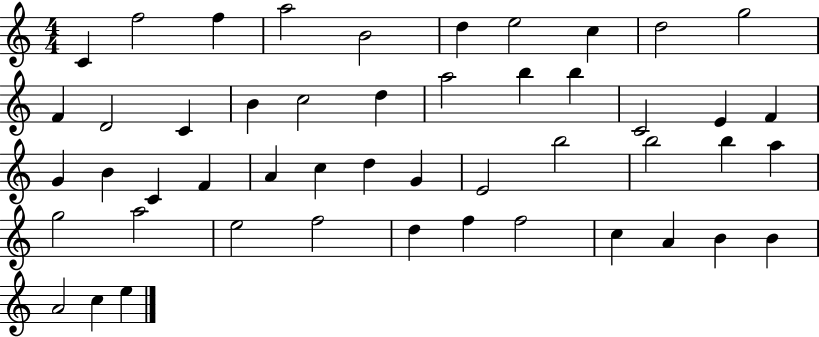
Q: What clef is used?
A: treble